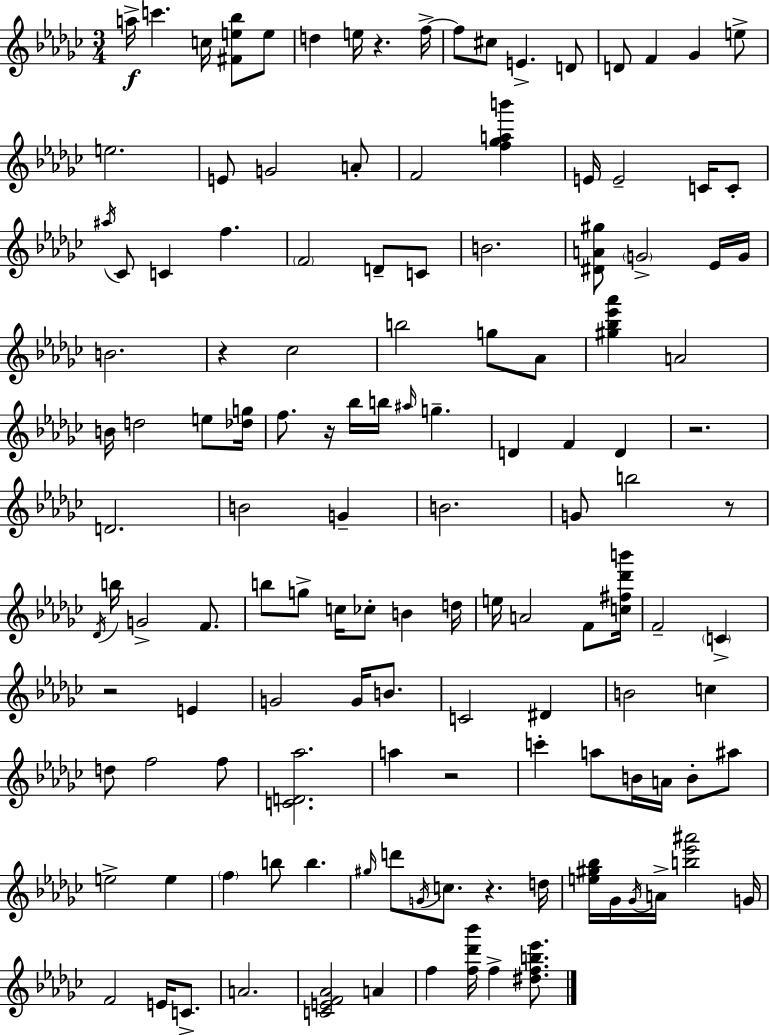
{
  \clef treble
  \numericTimeSignature
  \time 3/4
  \key ees \minor
  a''16->\f c'''4. c''16 <fis' e'' bes''>8 e''8 | d''4 e''16 r4. f''16->~ | f''8 cis''8 e'4.-> d'8 | d'8 f'4 ges'4 e''8-> | \break e''2. | e'8 g'2 a'8-. | f'2 <f'' ges'' a'' b'''>4 | e'16 e'2-- c'16 c'8-. | \break \acciaccatura { ais''16 } ces'8 c'4 f''4. | \parenthesize f'2 d'8-- c'8 | b'2. | <dis' a' gis''>8 \parenthesize g'2-> ees'16 g'16 | \break b'2. | r4 ces''2 | b''2 g''8 aes'8 | <gis'' bes'' ees''' aes'''>4 a'2 | \break b'16 d''2 e''8 <des'' g''>16 | f''8. r16 bes''16 b''16 \grace { ais''16 } g''4.-- | d'4 f'4 d'4 | r2. | \break d'2. | b'2 g'4-- | b'2. | g'8 b''2 r8 | \break \acciaccatura { des'16 } b''16 g'2-> f'8. | b''8 g''8-> c''16 ces''8-. b'4 d''16 | e''16 a'2 f'8 <c'' fis'' des''' b'''>16 | f'2-- \parenthesize c'4-> | \break r2 e'4 | g'2 g'16 b'8. | c'2 dis'4 | b'2 c''4 | \break d''8 f''2 f''8 | <c' d' aes''>2. | a''4 r2 | c'''4-. a''8 b'16 a'16 b'8-. ais''8 | \break e''2-> e''4 | \parenthesize f''4 b''8 b''4. | \grace { gis''16 } d'''8 \acciaccatura { g'16 } c''8. r4. d''16 | <e'' gis'' bes''>16 ges'16 \acciaccatura { ges'16 } a'16-> <b'' ees''' ais'''>2 g'16 | \break f'2 e'16 c'8.-> | a'2. | <c' e' f' aes'>2 a'4 | f''4 <f'' des''' bes'''>16 f''4-> <dis'' f'' b'' ees'''>8. | \break \bar "|."
}